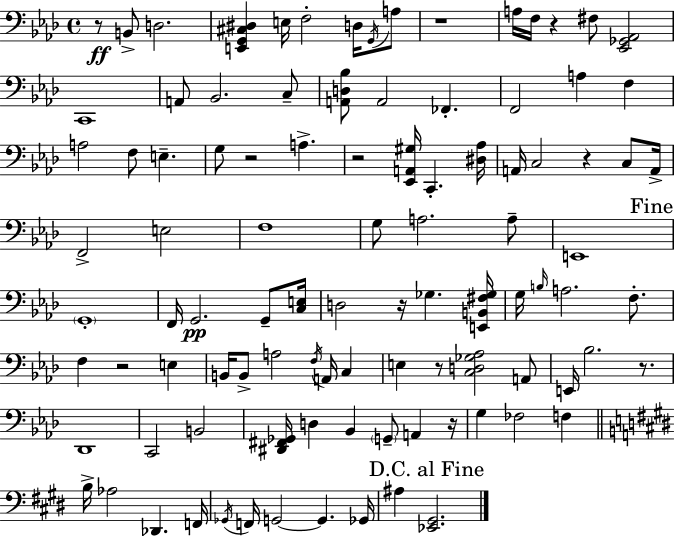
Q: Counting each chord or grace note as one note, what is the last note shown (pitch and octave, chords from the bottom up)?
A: [Eb2,G#2]